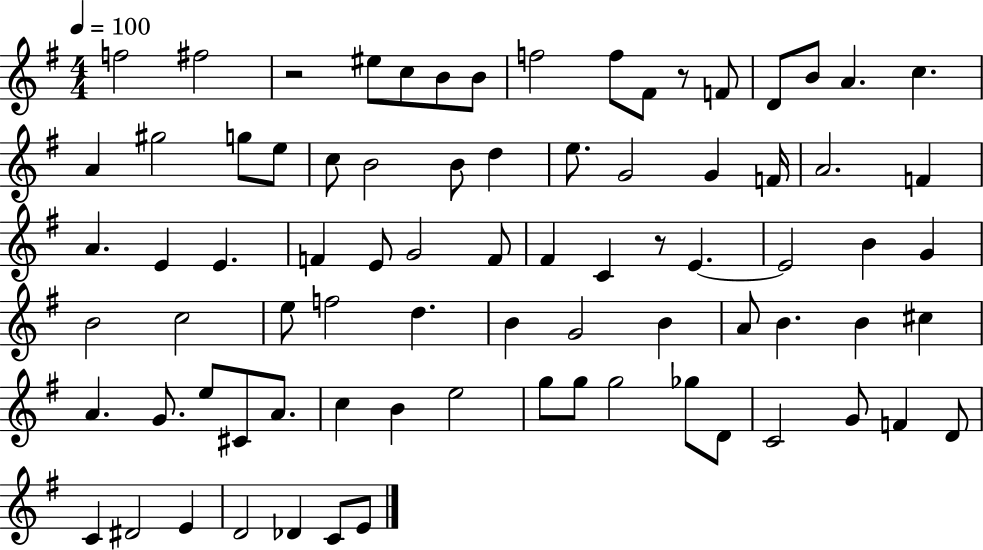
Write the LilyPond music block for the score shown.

{
  \clef treble
  \numericTimeSignature
  \time 4/4
  \key g \major
  \tempo 4 = 100
  f''2 fis''2 | r2 eis''8 c''8 b'8 b'8 | f''2 f''8 fis'8 r8 f'8 | d'8 b'8 a'4. c''4. | \break a'4 gis''2 g''8 e''8 | c''8 b'2 b'8 d''4 | e''8. g'2 g'4 f'16 | a'2. f'4 | \break a'4. e'4 e'4. | f'4 e'8 g'2 f'8 | fis'4 c'4 r8 e'4.~ | e'2 b'4 g'4 | \break b'2 c''2 | e''8 f''2 d''4. | b'4 g'2 b'4 | a'8 b'4. b'4 cis''4 | \break a'4. g'8. e''8 cis'8 a'8. | c''4 b'4 e''2 | g''8 g''8 g''2 ges''8 d'8 | c'2 g'8 f'4 d'8 | \break c'4 dis'2 e'4 | d'2 des'4 c'8 e'8 | \bar "|."
}